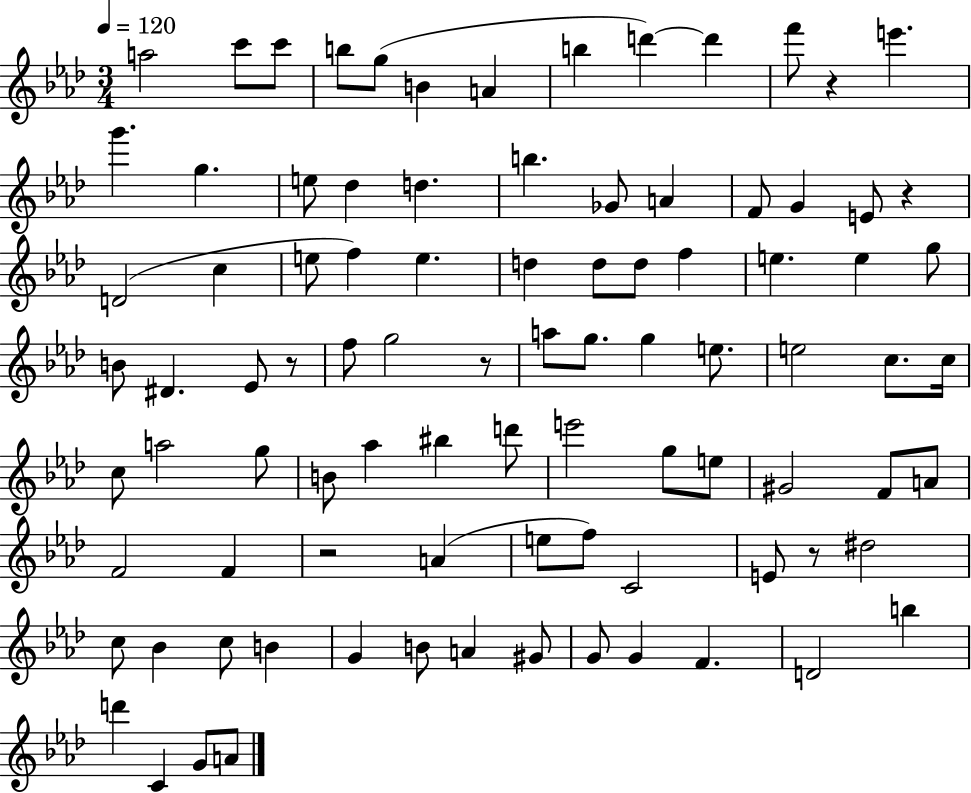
A5/h C6/e C6/e B5/e G5/e B4/q A4/q B5/q D6/q D6/q F6/e R/q E6/q. G6/q. G5/q. E5/e Db5/q D5/q. B5/q. Gb4/e A4/q F4/e G4/q E4/e R/q D4/h C5/q E5/e F5/q E5/q. D5/q D5/e D5/e F5/q E5/q. E5/q G5/e B4/e D#4/q. Eb4/e R/e F5/e G5/h R/e A5/e G5/e. G5/q E5/e. E5/h C5/e. C5/s C5/e A5/h G5/e B4/e Ab5/q B#5/q D6/e E6/h G5/e E5/e G#4/h F4/e A4/e F4/h F4/q R/h A4/q E5/e F5/e C4/h E4/e R/e D#5/h C5/e Bb4/q C5/e B4/q G4/q B4/e A4/q G#4/e G4/e G4/q F4/q. D4/h B5/q D6/q C4/q G4/e A4/e